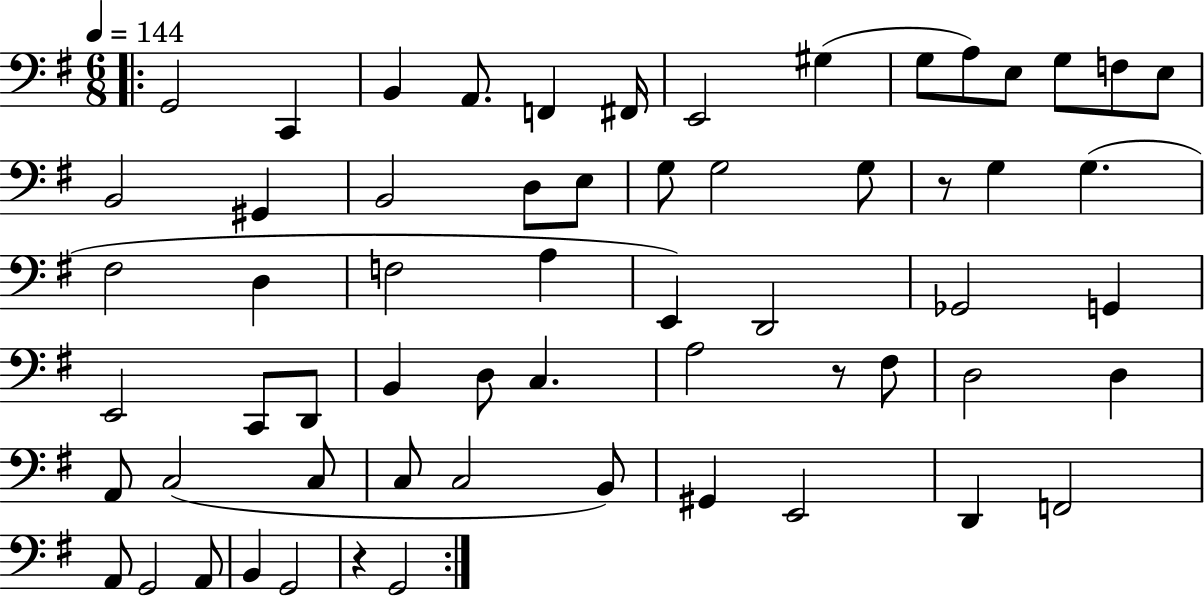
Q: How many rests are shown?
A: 3